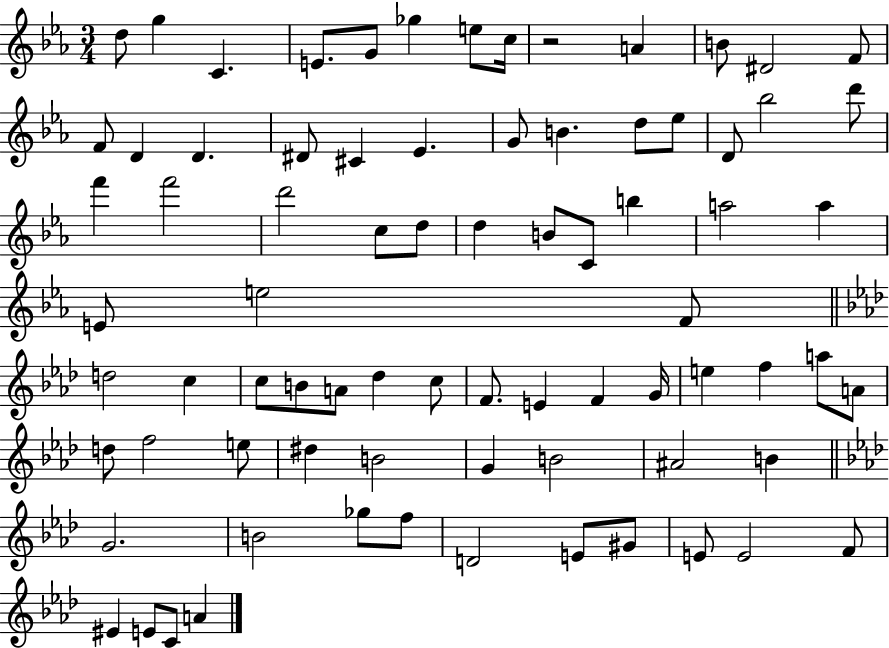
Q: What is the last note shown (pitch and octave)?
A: A4